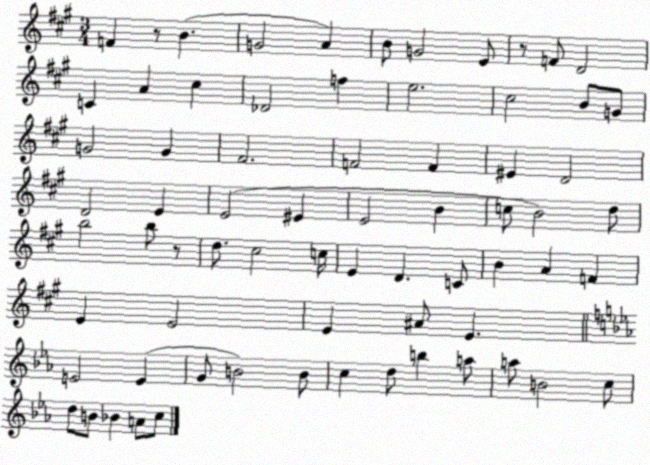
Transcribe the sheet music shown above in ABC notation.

X:1
T:
M:3/4
L:1/8
K:A
=F2 z (B3 | =G4 A2) | B =G4 E | z =F D4 |
=C2 A2 ^c2 | _D4 =f2 | e6 | c4 B =G |
=G4 =G2 | F6 | =F4 =F2 | ^E2 D4 |
D4 E2 | (E4 ^E2 | E4 B2 | =c B4) d |
b4 b z | d3/2 c4 =c/2 | E2 D3 =C | B2 A2 =F2 |
E2 E4 | E2 ^A E3 ||
K:Cm
=E4 (=E2 | G =B4) =B | c2 d =b2 =a | =a =B4 c |
d =B _B2 =A c |]